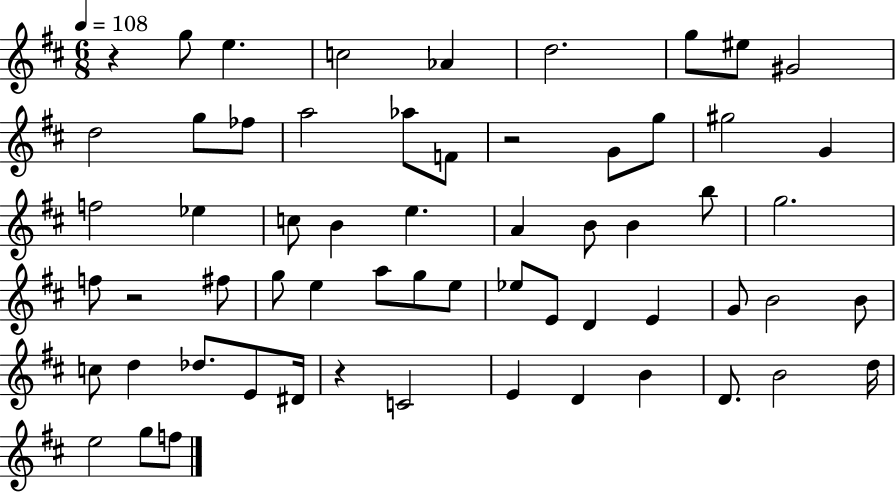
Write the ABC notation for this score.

X:1
T:
M:6/8
L:1/8
Q:1/4=108
K:D
z2 g e3 | =c4 _A2 | d6 | g ^e ^G4 |
d4 g _f | a4 _a =F | z4 G g | ^g4 =G2 |
=f4 _e2 | =c B2 e3 | A2 B B2 b | g6 |
=f z4 ^f | g e2 a g e | _e =E D2 =E2 | G B4 B |
=c d2 _d3/2 E ^D/2 | z2 =C4 | E2 D2 B2 | D3/2 B4 d/2 |
e4 g =f |]